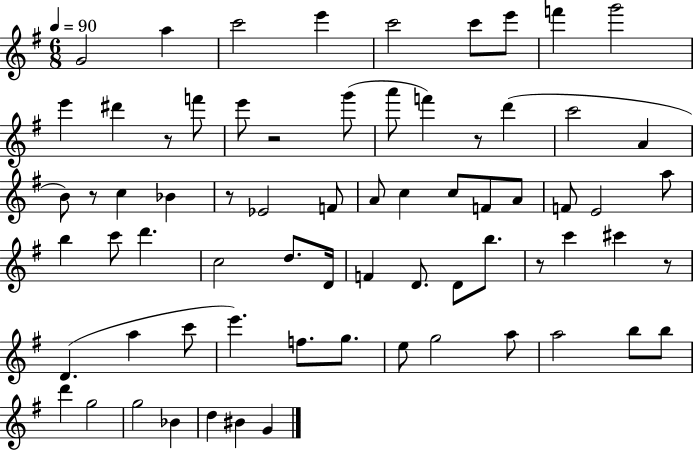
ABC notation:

X:1
T:
M:6/8
L:1/8
Q:1/4=90
K:G
G4 a2 | c'4 e'2 | c'4 c' e' | =f'2 g'4 |
e'2 ^d'2 z =f' | e' z4 (g' | a' =f'2) z (d'2 | c'4 A2 |
B) z c2 _B2 | z _E4 =F | A c2 c =F A | =F E4 a |
b2 c' d'3 | c4 d3/2 D/2 | =F2 D3/2 D b3/2 | z c'2 ^c'2 z |
(D3 a2 c' | e'3) =f3/2 g3/2 | e g4 a | a4 b b |
d'2 g4 | g4 _B2 | d2 ^B2 G2 |]